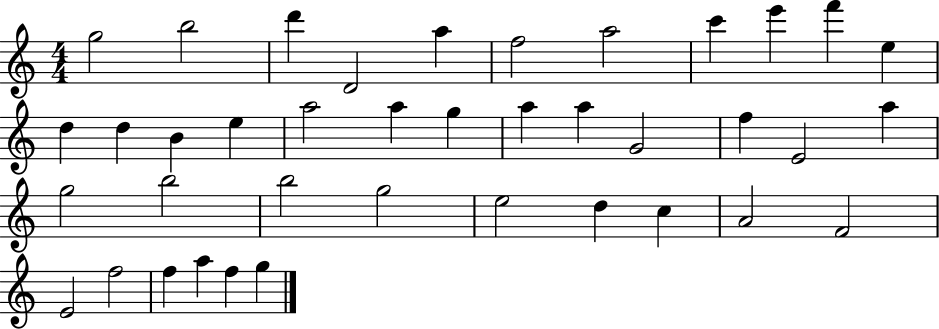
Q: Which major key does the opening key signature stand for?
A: C major